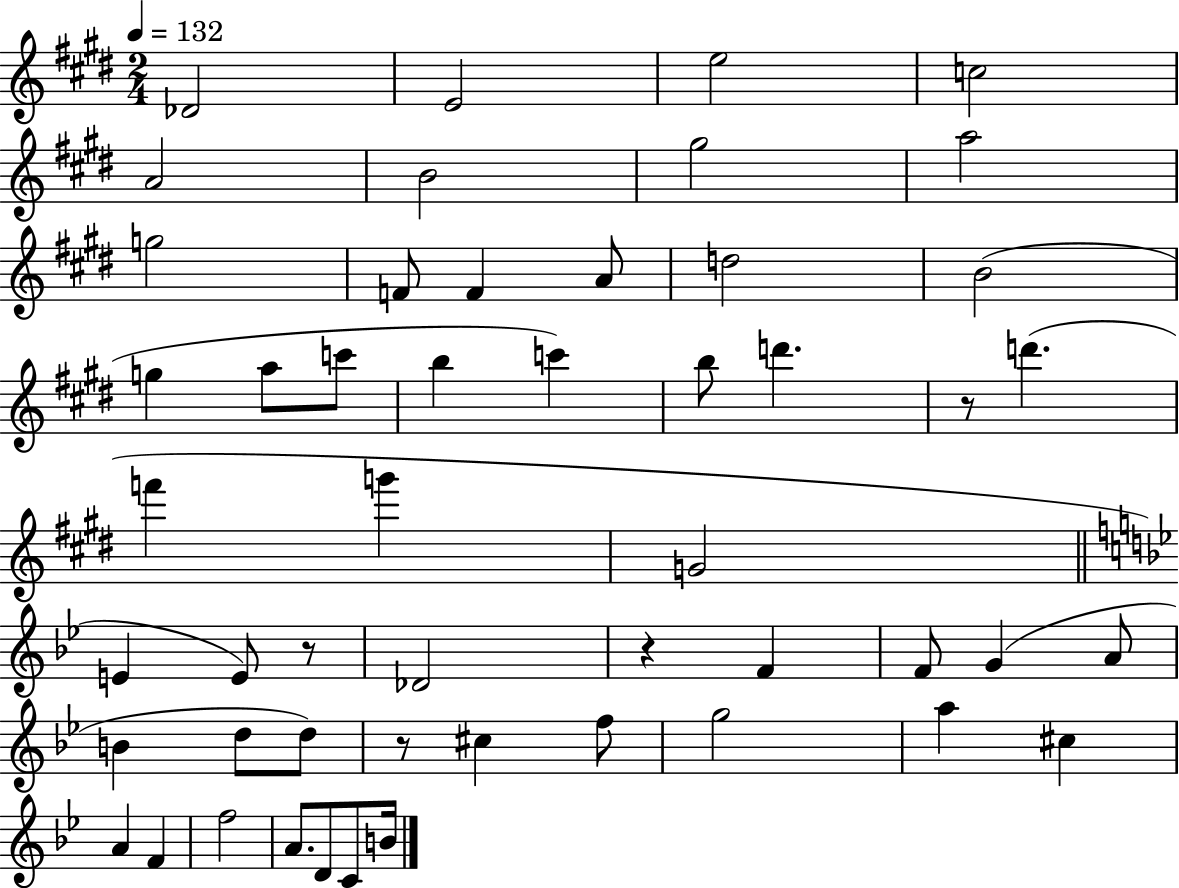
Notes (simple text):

Db4/h E4/h E5/h C5/h A4/h B4/h G#5/h A5/h G5/h F4/e F4/q A4/e D5/h B4/h G5/q A5/e C6/e B5/q C6/q B5/e D6/q. R/e D6/q. F6/q G6/q G4/h E4/q E4/e R/e Db4/h R/q F4/q F4/e G4/q A4/e B4/q D5/e D5/e R/e C#5/q F5/e G5/h A5/q C#5/q A4/q F4/q F5/h A4/e. D4/e C4/e B4/s